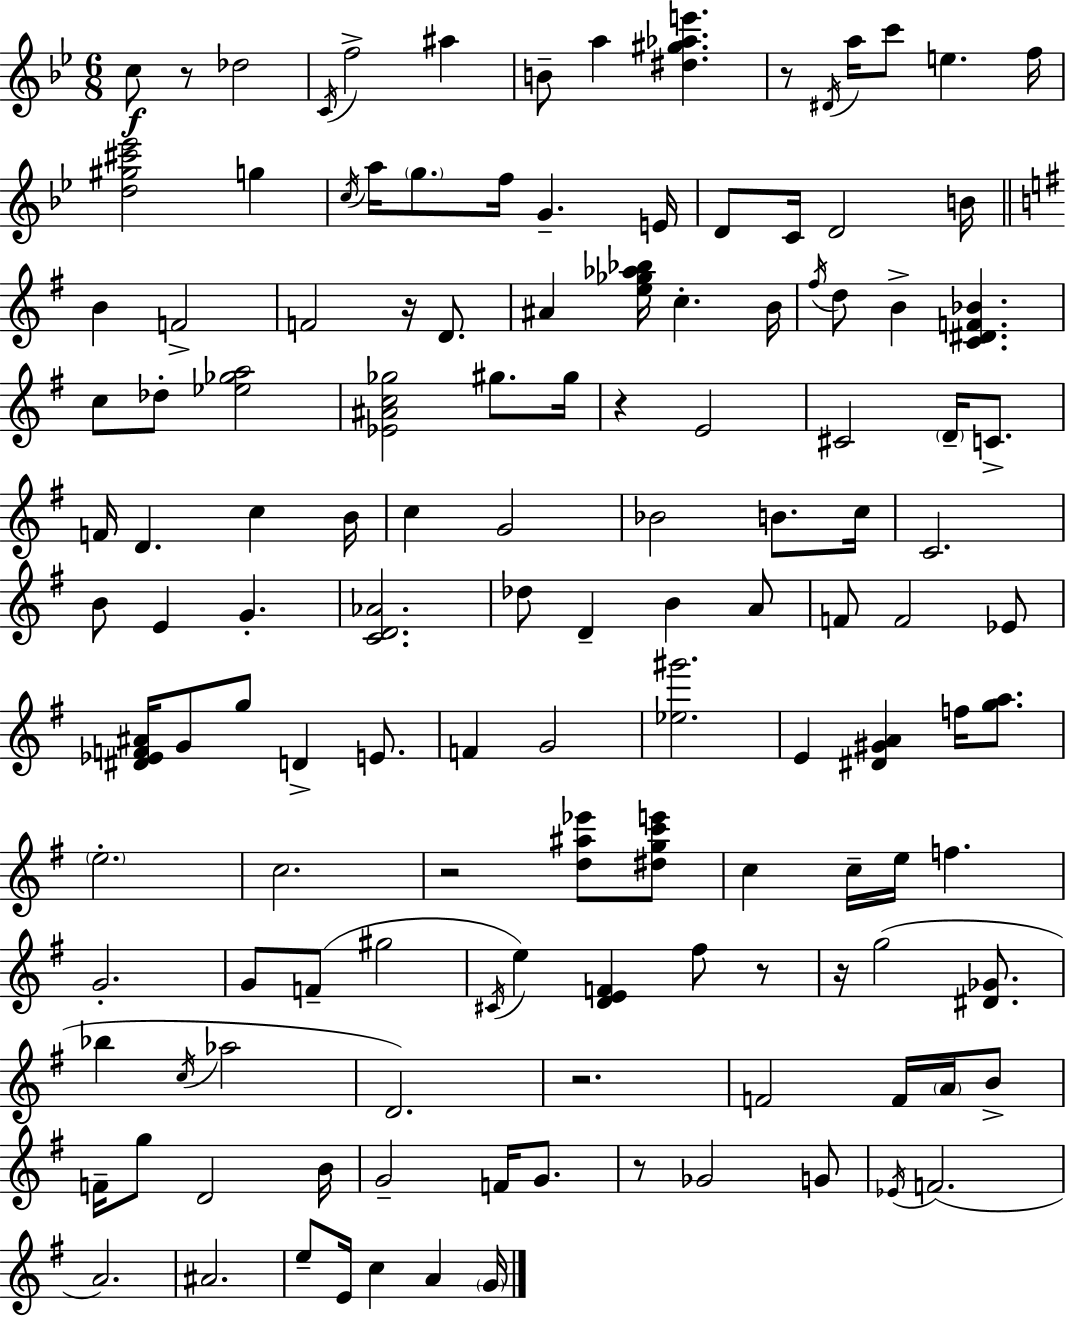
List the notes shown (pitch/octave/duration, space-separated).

C5/e R/e Db5/h {C4/s} F5/h A#5/q B4/e A5/q [D#5,G#5,Ab5,E6]/q. R/e {D#4/s} A5/s C6/e E5/q. F5/s [D5,G#5,C#6,Eb6]/h G5/q {C5/s} A5/s G5/e. F5/s G4/q. E4/s D4/e C4/s D4/h B4/s B4/q F4/h F4/h R/s D4/e. A#4/q [E5,Gb5,Ab5,Bb5]/s C5/q. B4/s {F#5/s} D5/e B4/q [C4,D#4,F4,Bb4]/q. C5/e Db5/e [Eb5,Gb5,A5]/h [Eb4,A#4,C5,Gb5]/h G#5/e. G#5/s R/q E4/h C#4/h D4/s C4/e. F4/s D4/q. C5/q B4/s C5/q G4/h Bb4/h B4/e. C5/s C4/h. B4/e E4/q G4/q. [C4,D4,Ab4]/h. Db5/e D4/q B4/q A4/e F4/e F4/h Eb4/e [D#4,Eb4,F4,A#4]/s G4/e G5/e D4/q E4/e. F4/q G4/h [Eb5,G#6]/h. E4/q [D#4,G#4,A4]/q F5/s [G5,A5]/e. E5/h. C5/h. R/h [D5,A#5,Eb6]/e [D#5,G5,C6,E6]/e C5/q C5/s E5/s F5/q. G4/h. G4/e F4/e G#5/h {C#4/s} E5/q [D4,E4,F4]/q F#5/e R/e R/s G5/h [D#4,Gb4]/e. Bb5/q {C5/s} Ab5/h D4/h. R/h. F4/h F4/s A4/s B4/e F4/s G5/e D4/h B4/s G4/h F4/s G4/e. R/e Gb4/h G4/e {Eb4/s} F4/h. A4/h. A#4/h. E5/e E4/s C5/q A4/q G4/s